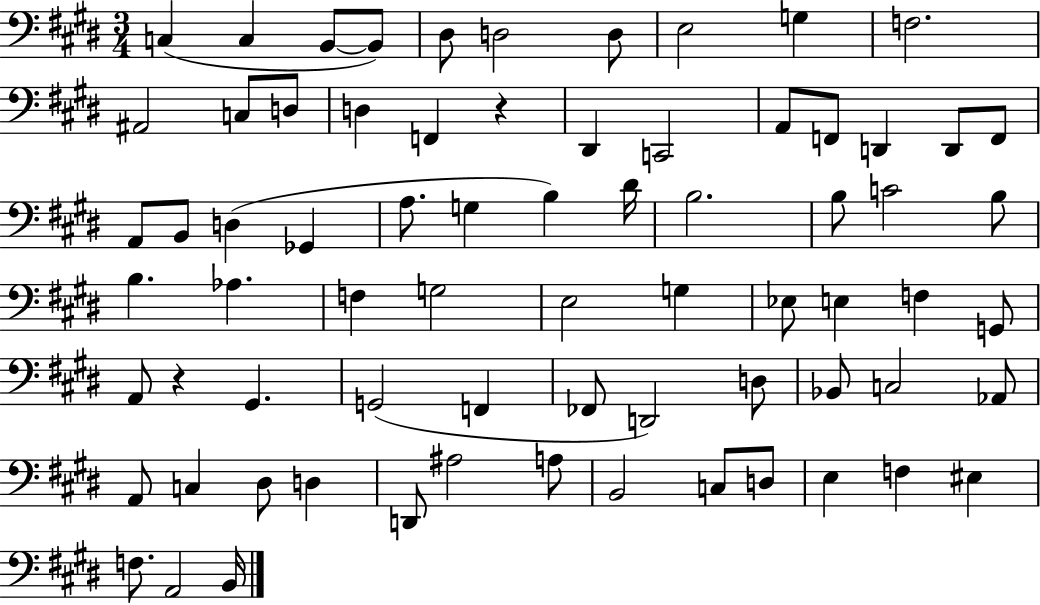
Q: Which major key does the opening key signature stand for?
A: E major